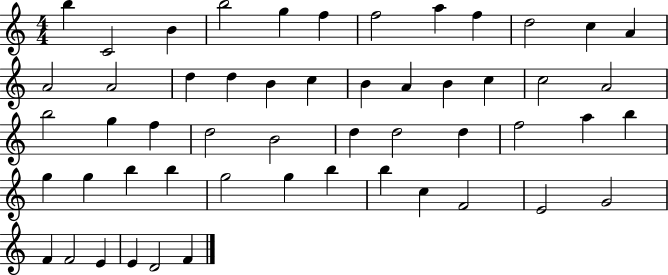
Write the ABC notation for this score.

X:1
T:
M:4/4
L:1/8
K:C
b2 C4 B2 | b4 g2 f2 | f4 a2 f2 | d4 c2 A2 |
A4 A4 | d2 d2 B2 c2 | B2 A2 B2 c2 | c4 A4 |
b4 g2 f2 | d4 B4 | d2 d4 d2 | f4 a2 b2 |
g2 g2 b2 b2 | g4 g2 b2 | b2 c2 F4 | E4 G4 |
F2 F4 E2 | E2 D4 F2 |]